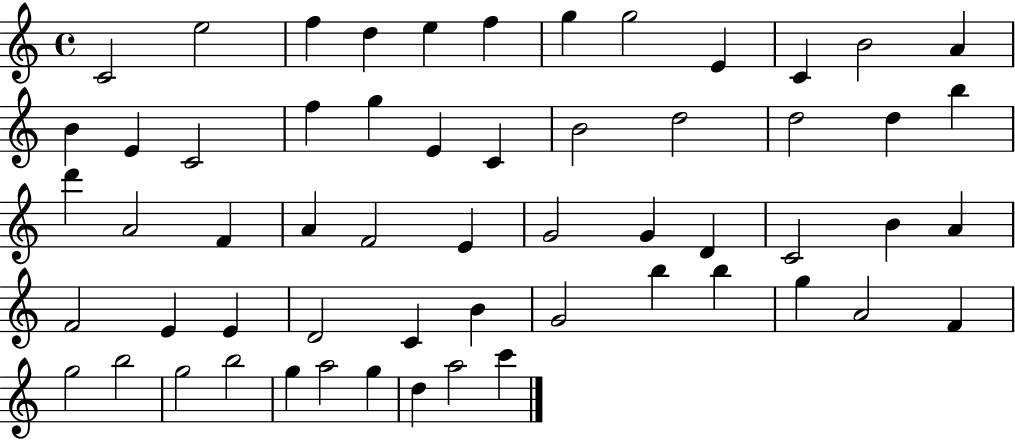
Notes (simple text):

C4/h E5/h F5/q D5/q E5/q F5/q G5/q G5/h E4/q C4/q B4/h A4/q B4/q E4/q C4/h F5/q G5/q E4/q C4/q B4/h D5/h D5/h D5/q B5/q D6/q A4/h F4/q A4/q F4/h E4/q G4/h G4/q D4/q C4/h B4/q A4/q F4/h E4/q E4/q D4/h C4/q B4/q G4/h B5/q B5/q G5/q A4/h F4/q G5/h B5/h G5/h B5/h G5/q A5/h G5/q D5/q A5/h C6/q